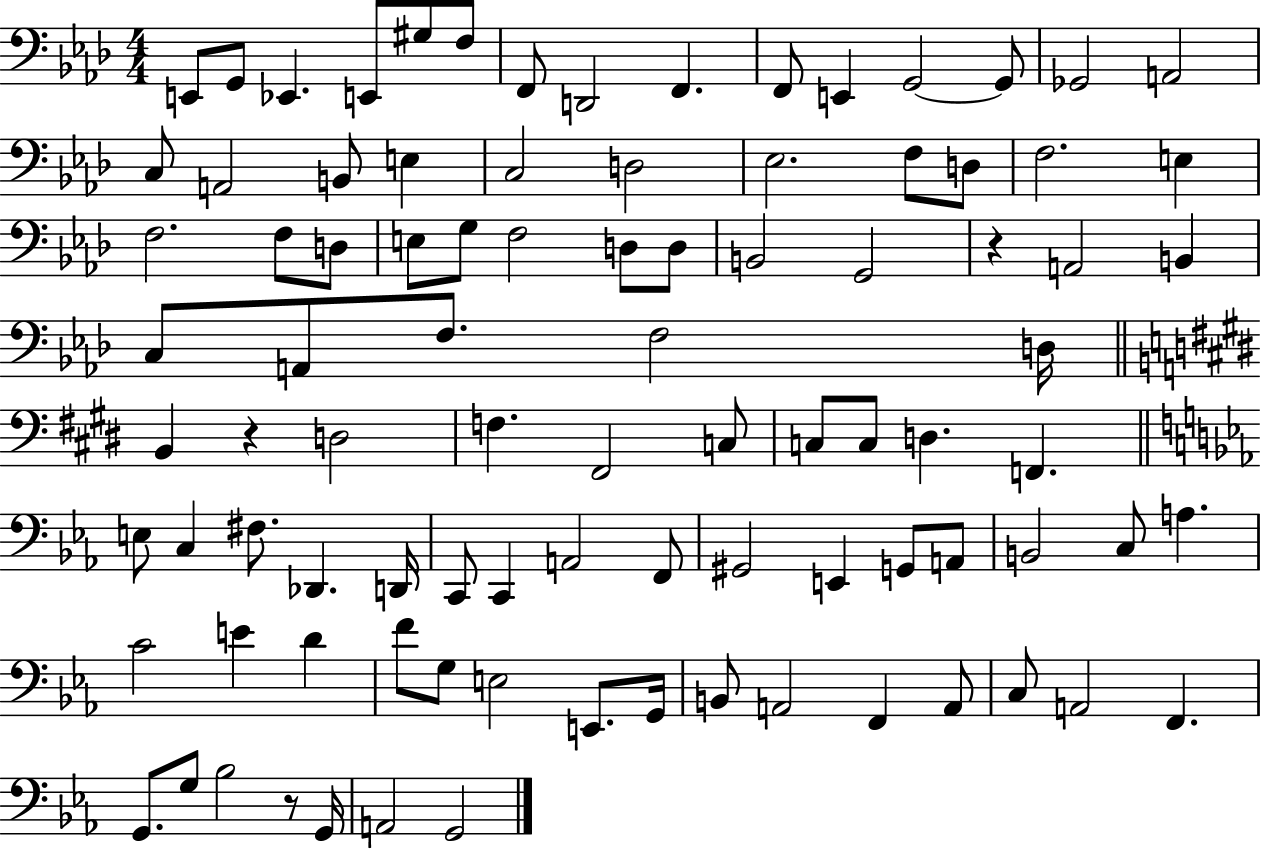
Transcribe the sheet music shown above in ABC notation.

X:1
T:
M:4/4
L:1/8
K:Ab clef=bass
=E,, G,, _E,,3 =E,, ^G, F, | F,, =D,,4 F,,3 | F,, =E,,2 G,,4- G,, | _G,,4 =A,,4 |
C, =A,,4 =B,, =E,2 | C,4 =D,4 | E,6 F, =D, | F,6 =E,2 |
F,6 F, =D, | =E, G, F,4 =D, =D, | =B,,4 G,,4 | z2 =A,,4 =B,,2 |
C, =A,, F,3/2 F,4 =D,/2 ||
K:E clef=bass
B,,2 z2 =D,4 | =F,3 ^F,,4 =C, | =C, =C, =D,3 =F,,3 ||
K:Eb clef=bass
=E, C,2 ^F,3/2 _D,,3 =D,,/2 | C,, C,,2 =A,,4 F,, | ^G,,4 =E,,2 =G,, =A,, | =B,,4 C, =A,3 |
C4 =E2 D2 | F G, =E,4 =E,,3/2 G,,/2 | =B,, =A,,4 F,,2 =A,, | C, =A,,4 F,,3 |
G,,3/2 G, B,4 z G,,/2 | =A,,4 G,,4 |]